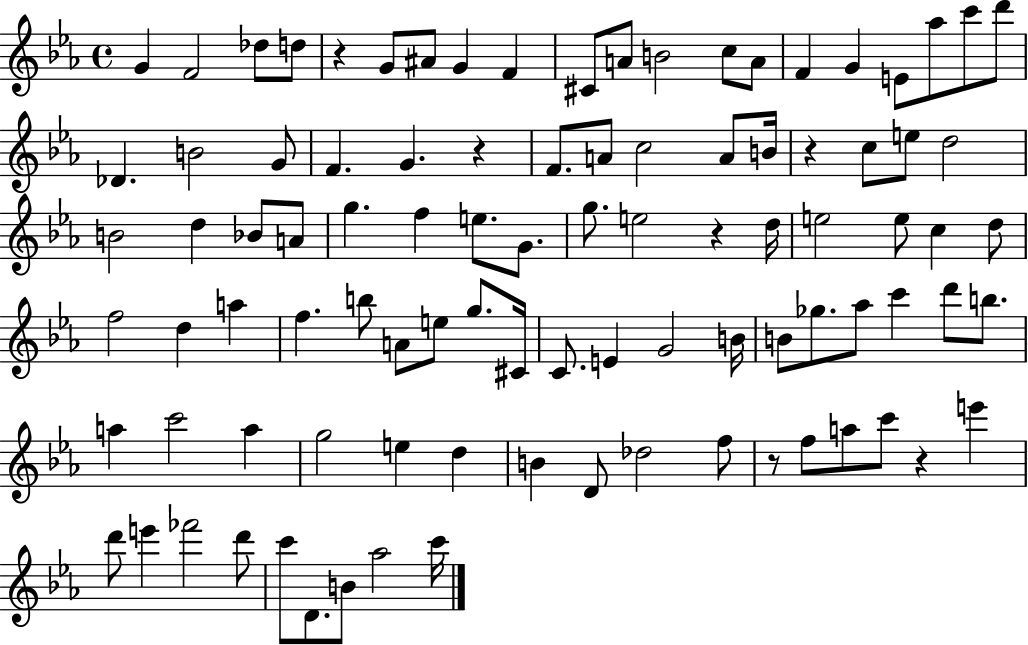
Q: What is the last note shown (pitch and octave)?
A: C6